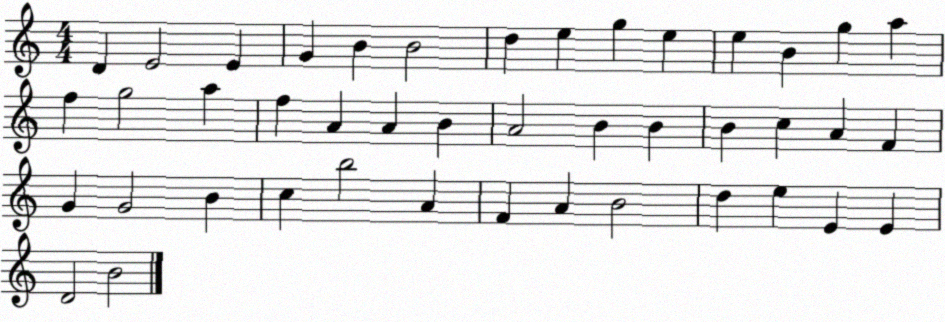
X:1
T:
M:4/4
L:1/8
K:C
D2 E4 E2 | G2 B2 B4 | d2 e2 g2 e2 | e2 B2 g2 a2 |
f2 g4 a2 | f2 A2 A2 B2 | A4 B2 B2 | B2 c2 A2 F2 |
G2 G4 B2 | c2 b4 A2 | F2 A2 B4 | d2 e2 E2 E2 |
D4 B4 |]